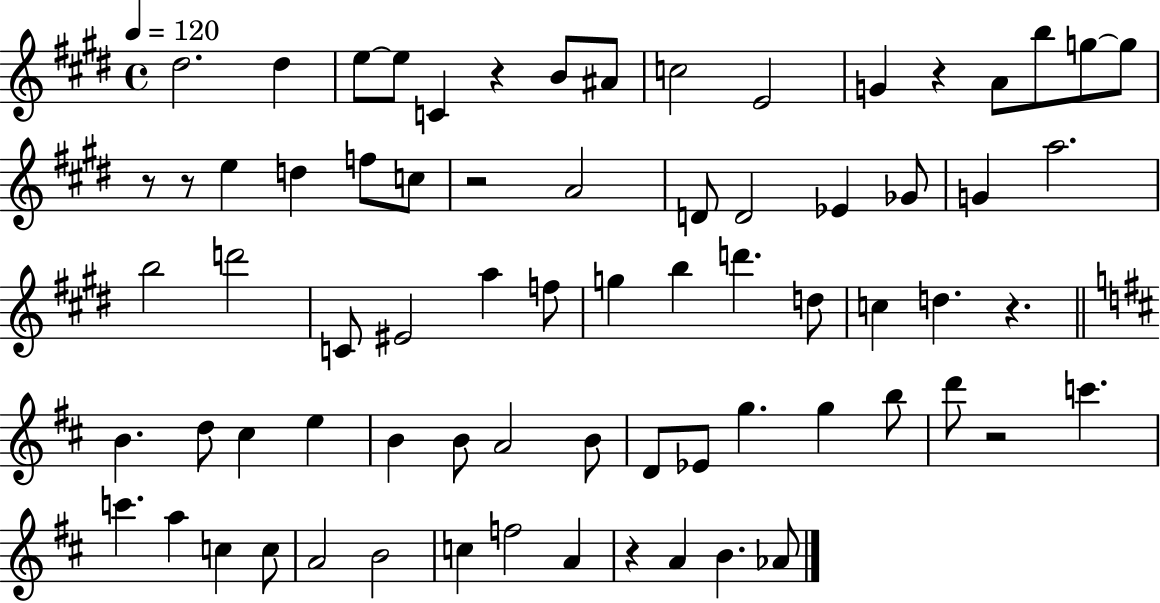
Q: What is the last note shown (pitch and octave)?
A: Ab4